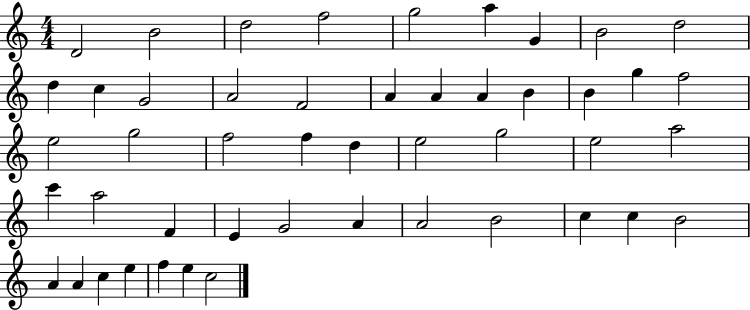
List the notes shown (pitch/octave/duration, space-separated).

D4/h B4/h D5/h F5/h G5/h A5/q G4/q B4/h D5/h D5/q C5/q G4/h A4/h F4/h A4/q A4/q A4/q B4/q B4/q G5/q F5/h E5/h G5/h F5/h F5/q D5/q E5/h G5/h E5/h A5/h C6/q A5/h F4/q E4/q G4/h A4/q A4/h B4/h C5/q C5/q B4/h A4/q A4/q C5/q E5/q F5/q E5/q C5/h